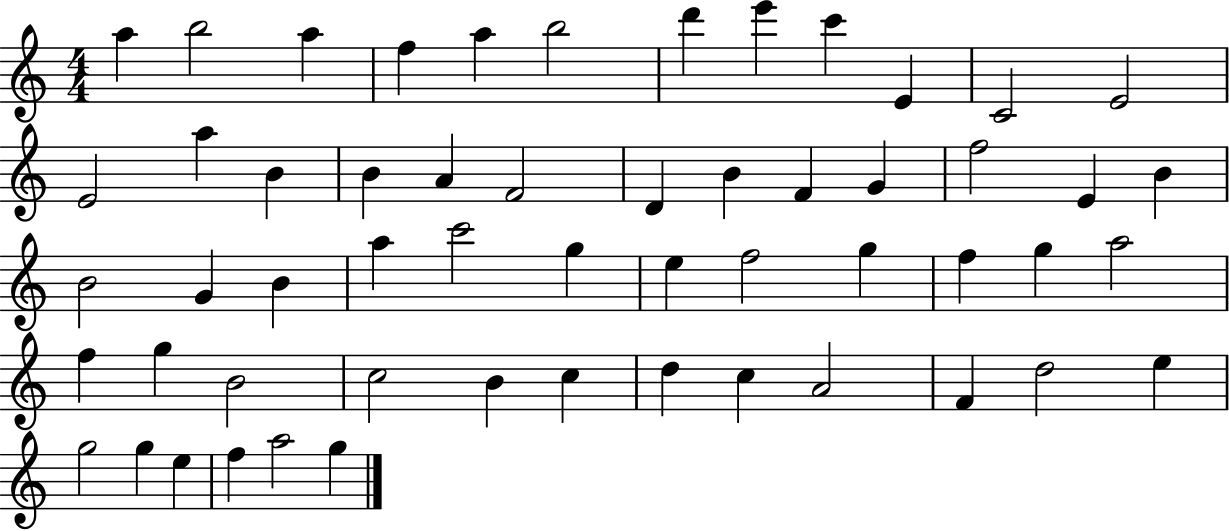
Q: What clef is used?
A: treble